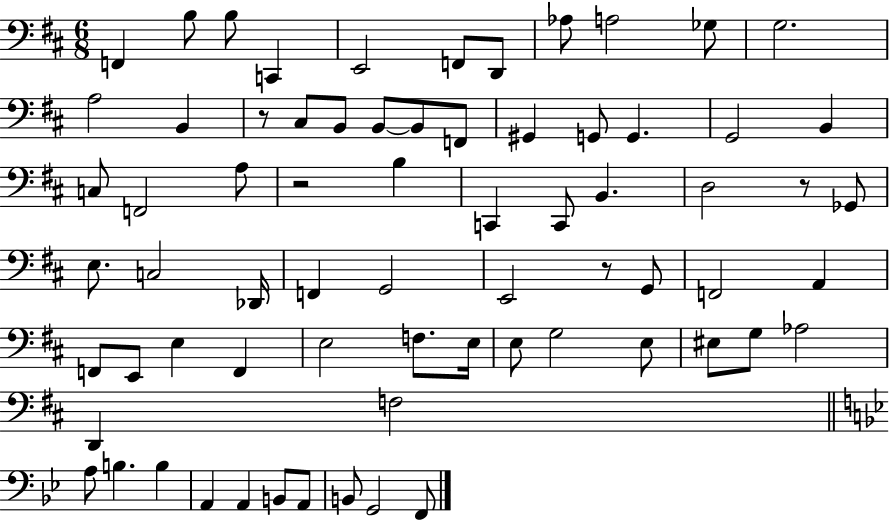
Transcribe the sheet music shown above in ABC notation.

X:1
T:
M:6/8
L:1/8
K:D clef=bass
=F,,2 B, B, =C,,2 | E,,4 =F,, D,, | _A, =A,4 _G, | G,6 |
A,4 B,,2 | z C, B,, B,,- B,, =F,, | ^G,,2 =G,, =G,,3 | G,,4 B,,2 |
=C, =F,,4 A, | z4 B,2 | =C,,2 =C,, B,,3 | D,4 z _G,, |
E,3/2 =C,4 _D,,/2 | =F,,2 G,,4 | E,,4 z G,, | =F,,4 A,,2 |
=F,, E,, E,2 =F,,2 | E,4 =F,3/2 E,/2 | E, G,4 E, | ^E, G, _A,4 |
D,,2 =F,4 ||
K:Gm clef=bass
A, =B,3 =B,2 | A,,2 A,,2 =B,, A,, | =B,, G,,4 F,, |]